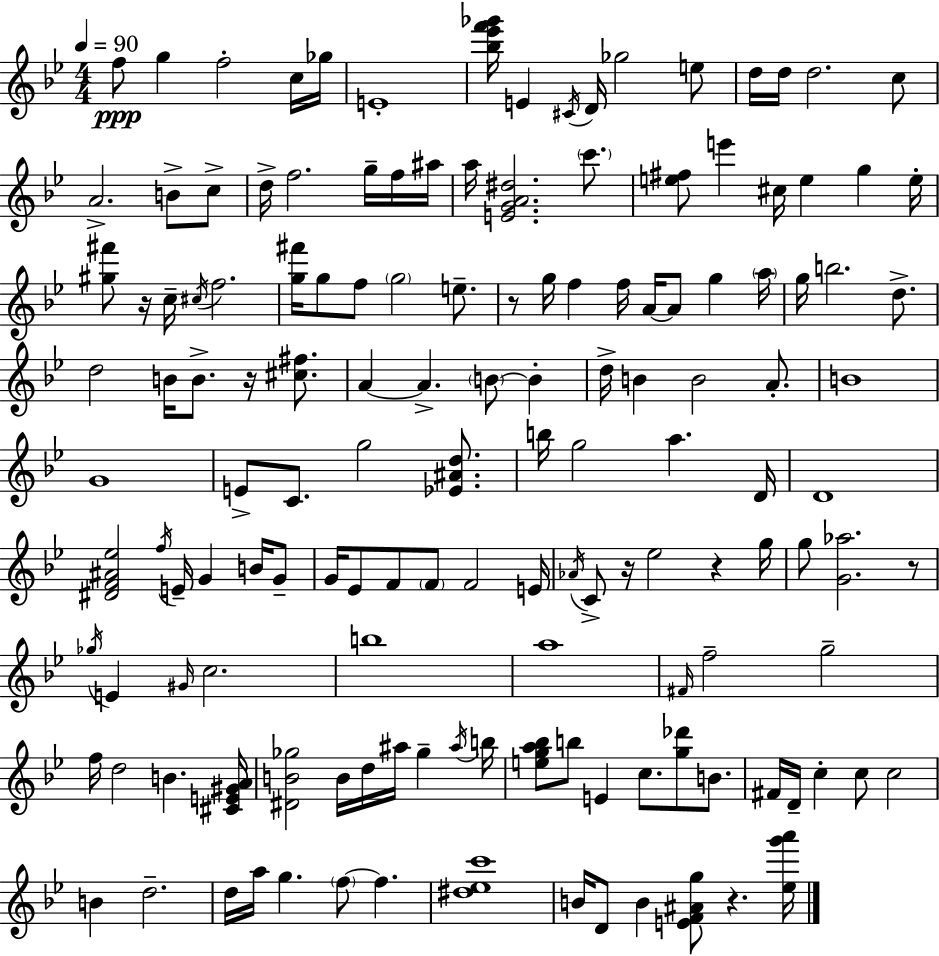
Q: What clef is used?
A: treble